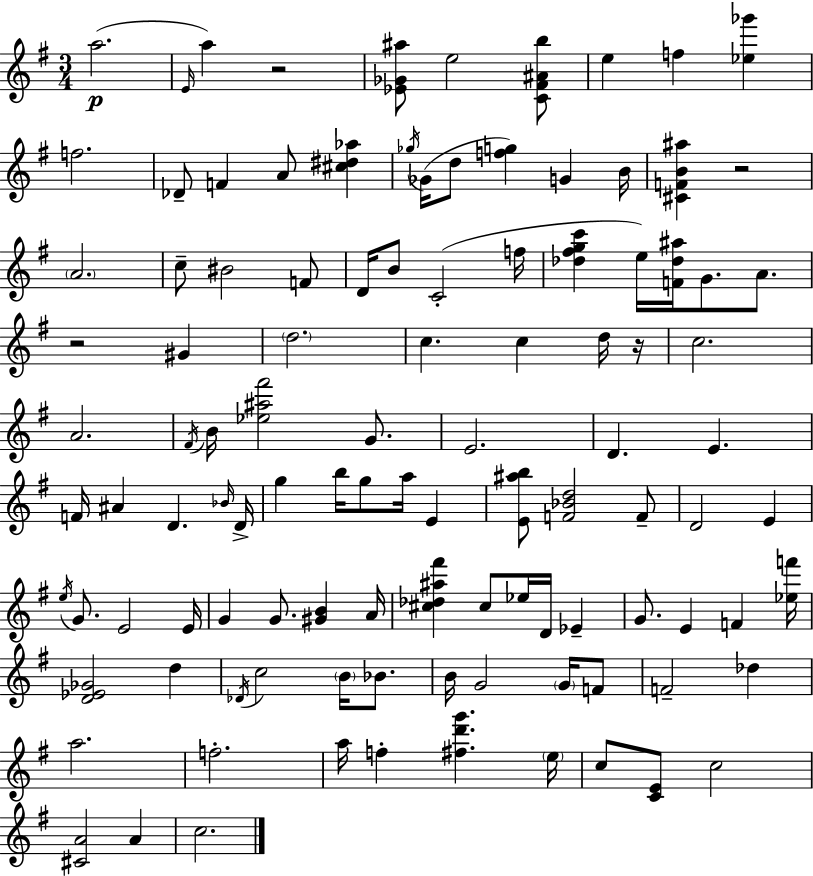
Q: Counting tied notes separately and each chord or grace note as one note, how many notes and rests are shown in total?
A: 108